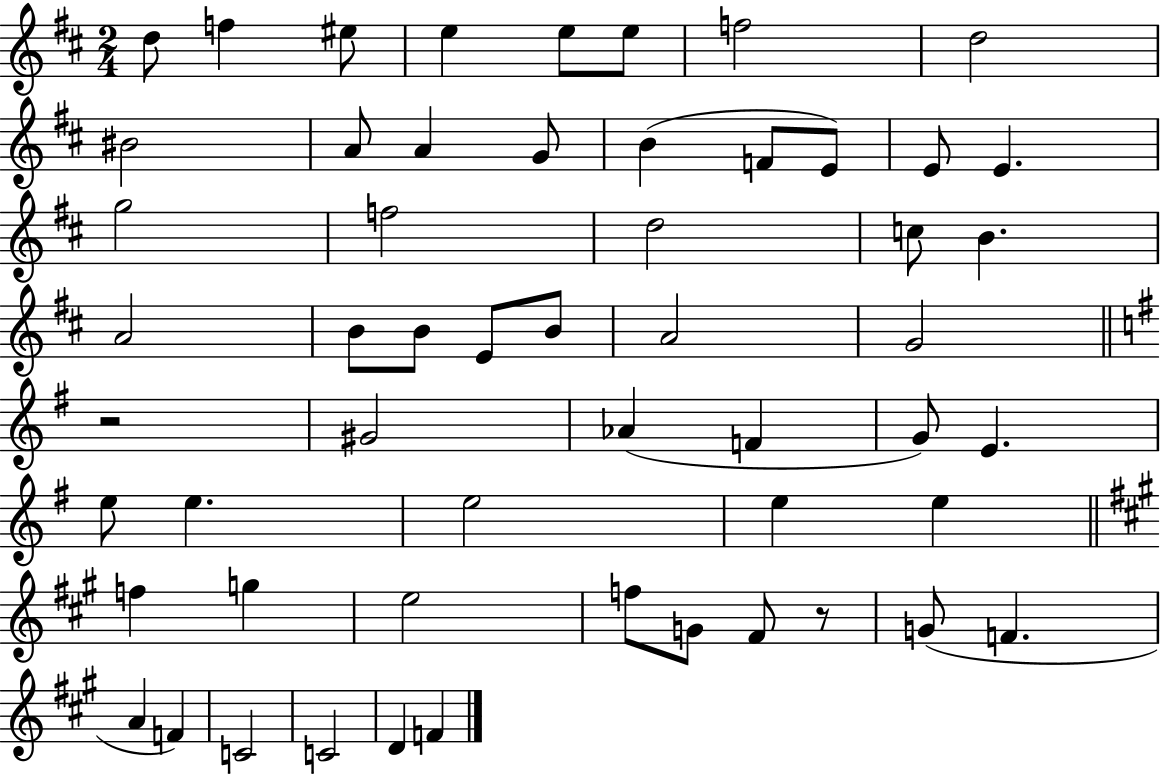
D5/e F5/q E#5/e E5/q E5/e E5/e F5/h D5/h B#4/h A4/e A4/q G4/e B4/q F4/e E4/e E4/e E4/q. G5/h F5/h D5/h C5/e B4/q. A4/h B4/e B4/e E4/e B4/e A4/h G4/h R/h G#4/h Ab4/q F4/q G4/e E4/q. E5/e E5/q. E5/h E5/q E5/q F5/q G5/q E5/h F5/e G4/e F#4/e R/e G4/e F4/q. A4/q F4/q C4/h C4/h D4/q F4/q